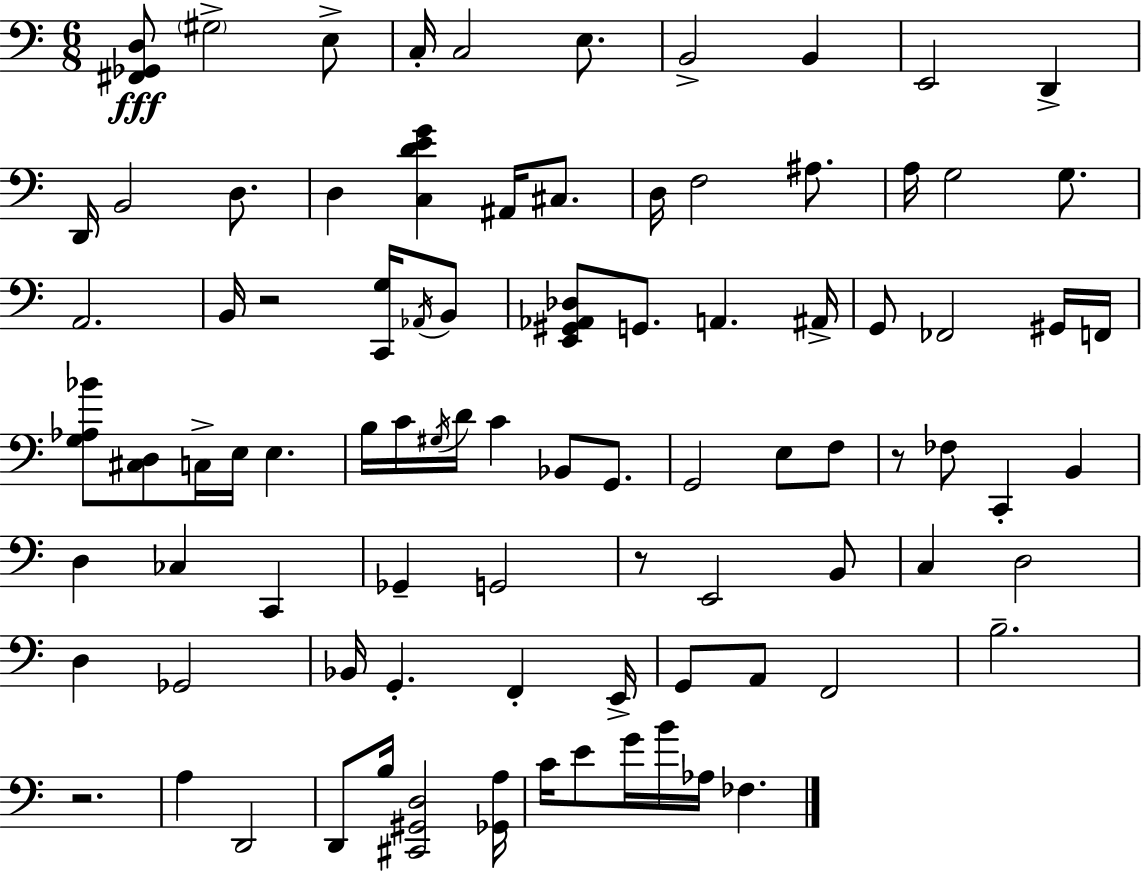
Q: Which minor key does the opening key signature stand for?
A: A minor